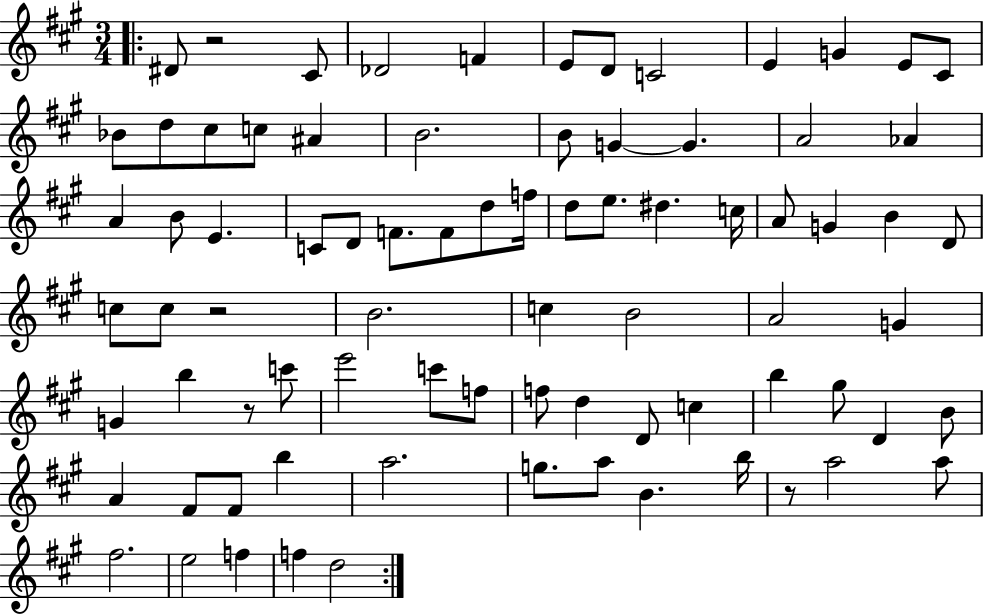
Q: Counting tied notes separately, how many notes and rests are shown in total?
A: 80